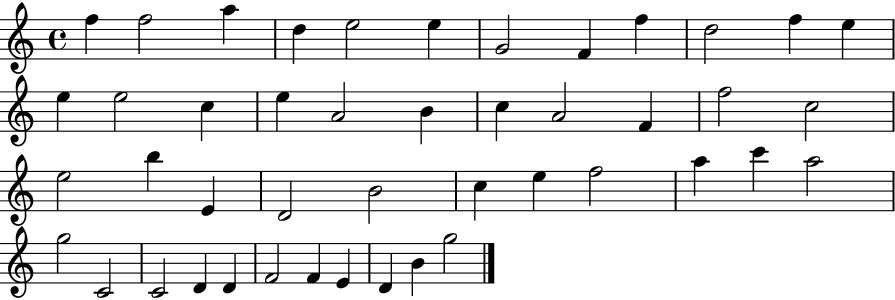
X:1
T:
M:C
L:1/8
K:C
f2 f4 a2 | d2 e4 e2 | G4 F2 f2 | d4 f2 e2 |
e2 e4 c2 | e2 A4 B2 | c2 A4 F2 | f4 c4 |
e4 b2 E2 | D4 B4 | c2 e2 f4 | a2 c'2 a4 |
g4 C4 | C4 D2 D2 | F4 F2 E2 | D2 B2 g4 |]